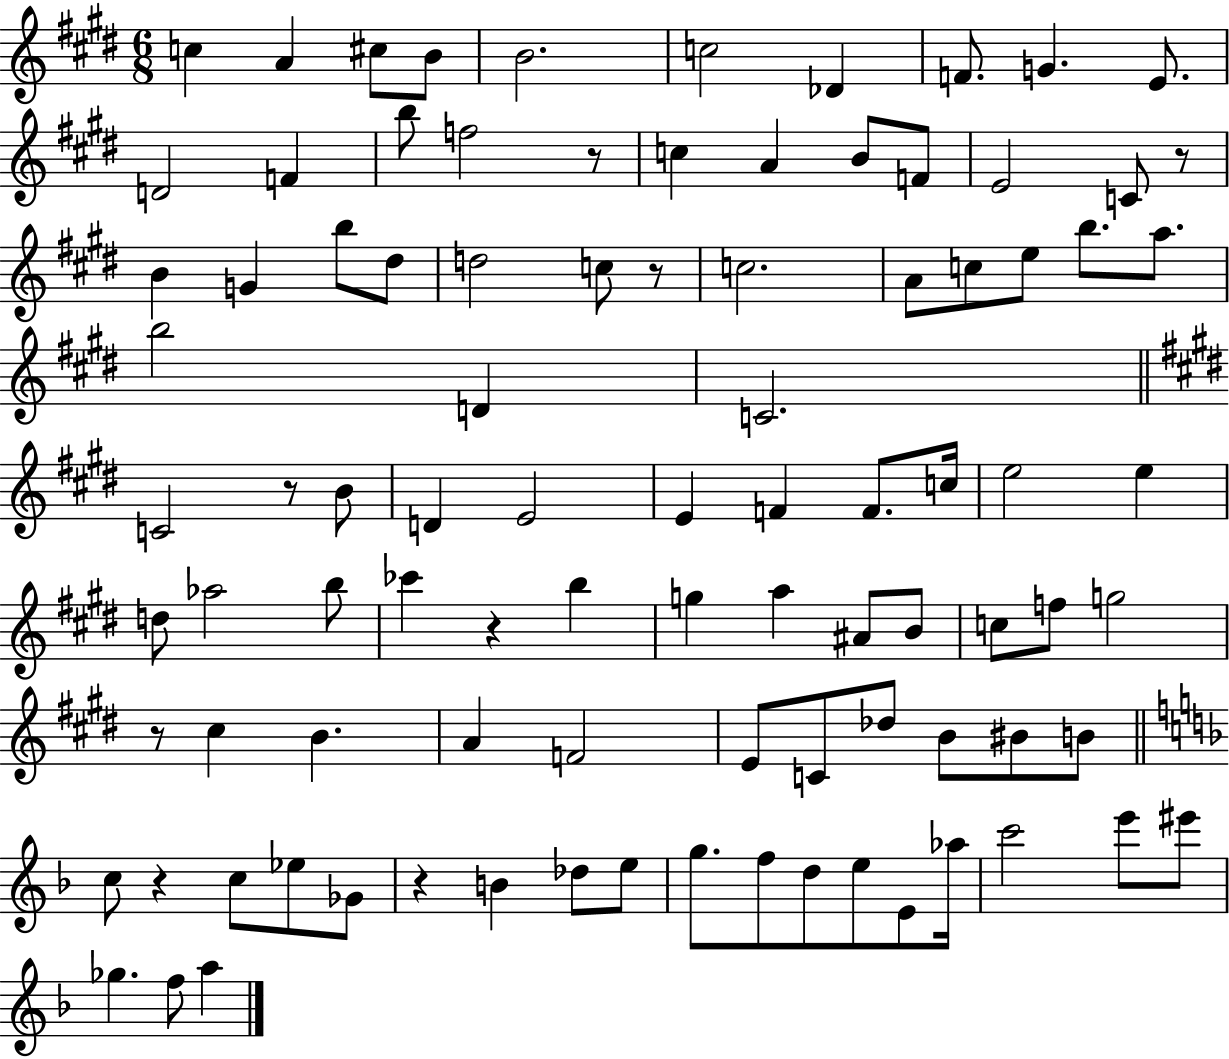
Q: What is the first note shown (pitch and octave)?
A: C5